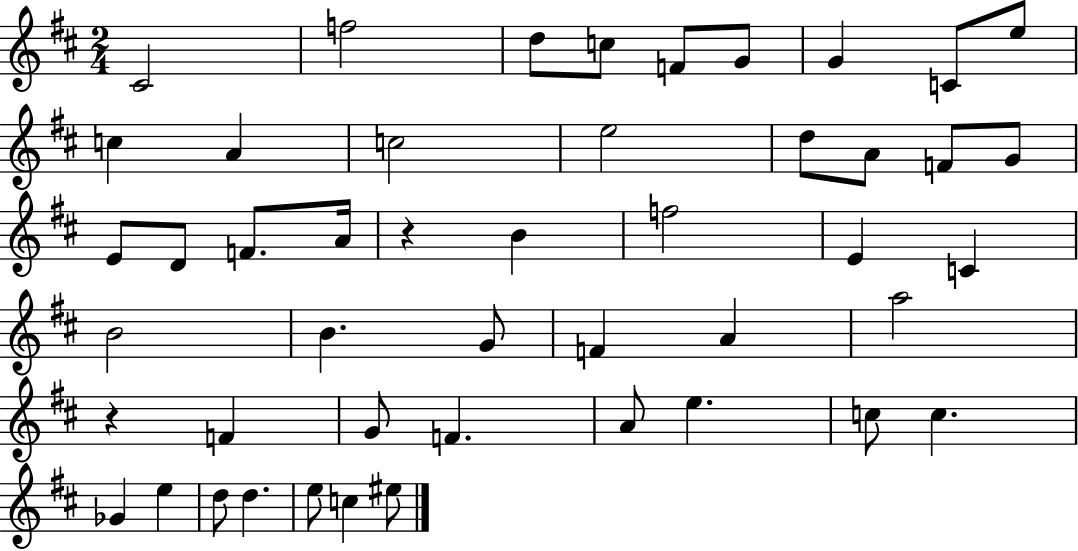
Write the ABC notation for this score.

X:1
T:
M:2/4
L:1/8
K:D
C4 | =f4 | d =c =F G | G2 =C e |
=c2 A2 | =c4 | e4 | d A =F G |
E D =F3/2 A/2 | z2 B2 | =f4 | E2 =C2 |
B4 | B3 G | =F2 A2 | a4 |
z2 =F2 | G =F3 | A e3 | =c =c3 |
_G2 e2 | d d3 | e =c2 ^e |]